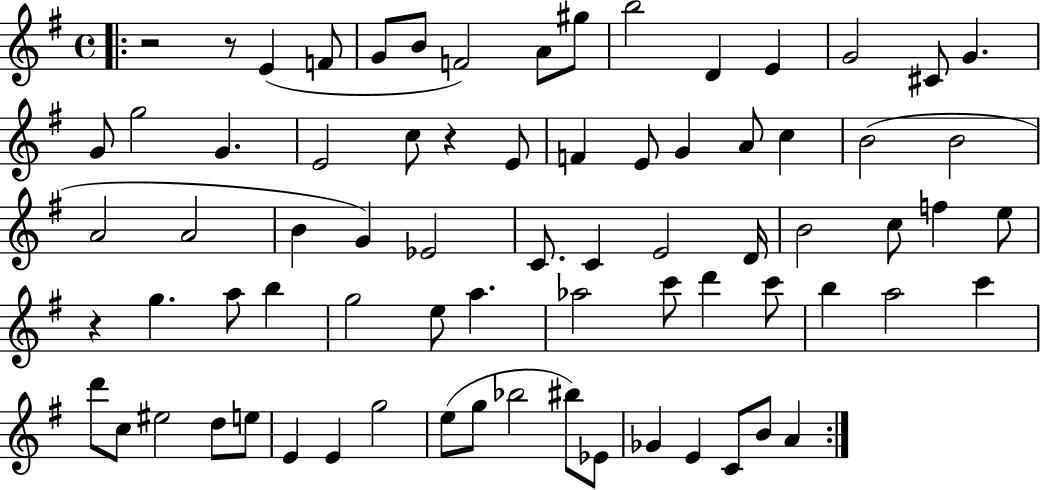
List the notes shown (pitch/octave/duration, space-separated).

R/h R/e E4/q F4/e G4/e B4/e F4/h A4/e G#5/e B5/h D4/q E4/q G4/h C#4/e G4/q. G4/e G5/h G4/q. E4/h C5/e R/q E4/e F4/q E4/e G4/q A4/e C5/q B4/h B4/h A4/h A4/h B4/q G4/q Eb4/h C4/e. C4/q E4/h D4/s B4/h C5/e F5/q E5/e R/q G5/q. A5/e B5/q G5/h E5/e A5/q. Ab5/h C6/e D6/q C6/e B5/q A5/h C6/q D6/e C5/e E#5/h D5/e E5/e E4/q E4/q G5/h E5/e G5/e Bb5/h B#5/e Eb4/e Gb4/q E4/q C4/e B4/e A4/q